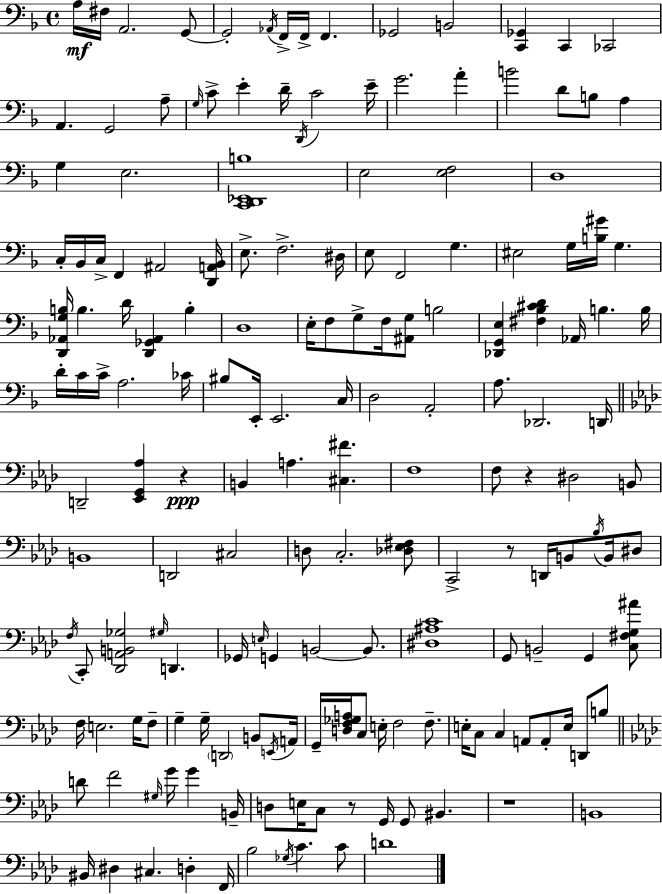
A3/s F#3/s A2/h. G2/e G2/h {Ab2/s} F2/s F2/s F2/q. Gb2/h B2/h [C2,Gb2]/q C2/q Cb2/h A2/q. G2/h A3/e {G3/s} C4/e E4/q D4/s {D2/s} C4/h E4/s G4/h. A4/q B4/h D4/e B3/e A3/q G3/q E3/h. [C2,D2,Eb2,B3]/w E3/h [E3,F3]/h D3/w C3/s Bb2/s C3/s F2/q A#2/h [D2,A2,Bb2]/s E3/e. F3/h. D#3/s E3/e F2/h G3/q. E#3/h G3/s [B3,G#4]/s G3/q. [D2,Ab2,G3,B3]/s B3/q. D4/s [D2,Gb2,Ab2]/q B3/q D3/w E3/s F3/e G3/e F3/s [A#2,G3]/e B3/h [Db2,G2,E3]/q [F#3,Bb3,C#4,D4]/q Ab2/s B3/q. B3/s D4/s C4/s C4/s A3/h. Cb4/s B#3/e E2/s E2/h. C3/s D3/h A2/h A3/e. Db2/h. D2/s D2/h [Eb2,G2,Ab3]/q R/q B2/q A3/q. [C#3,F#4]/q. F3/w F3/e R/q D#3/h B2/e B2/w D2/h C#3/h D3/e C3/h. [Db3,Eb3,F#3]/e C2/h R/e D2/s B2/e {Bb3/s} B2/s D#3/e {F3/s} C2/e [Db2,A2,B2,Gb3]/h {G#3/s} D2/q. Gb2/s {E3/s} G2/q B2/h B2/e. [D#3,A#3,C4]/w G2/e B2/h G2/q [C3,F#3,G3,A#4]/e F3/s E3/h. G3/s F3/e G3/q G3/s D2/h B2/e {E2/s} A2/s G2/s [D3,F3,Gb3,A3]/s C3/e E3/s F3/h F3/e. E3/s C3/e C3/q A2/e A2/e E3/s D2/e B3/e D4/e F4/h {G#3/s} G4/s G4/q B2/s D3/e E3/s C3/e R/e G2/s G2/e B#2/q. R/w B2/w B#2/s D#3/q C#3/q. D3/q F2/s Bb3/h {Gb3/s} C4/q. C4/e D4/w